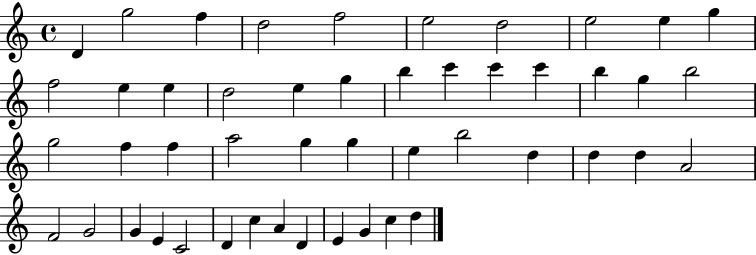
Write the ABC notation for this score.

X:1
T:
M:C
L:1/8
K:C
D2 g4 f2 | d4 f4 | e4 d4 | e4 e2 g2 |
f4 e2 e2 | d4 e2 g2 | b2 c'2 c'2 c'2 | b2 g2 b4 |
g4 f2 f2 | a4 g2 g2 | e2 b4 d2 | d2 d2 A4 |
F4 G4 | G2 E2 C4 | D2 c2 A2 D2 | E2 G2 c2 d2 |]